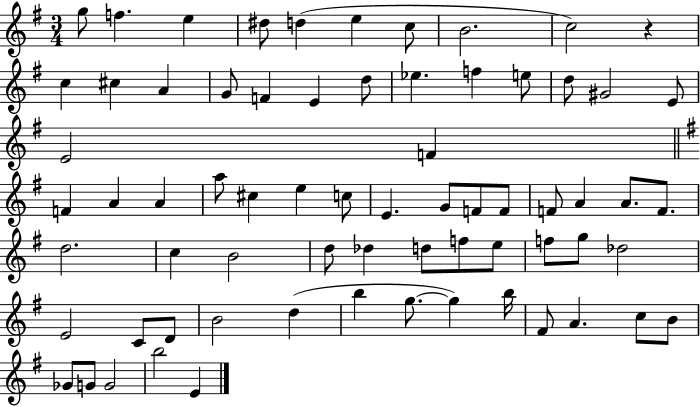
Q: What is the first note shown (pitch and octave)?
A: G5